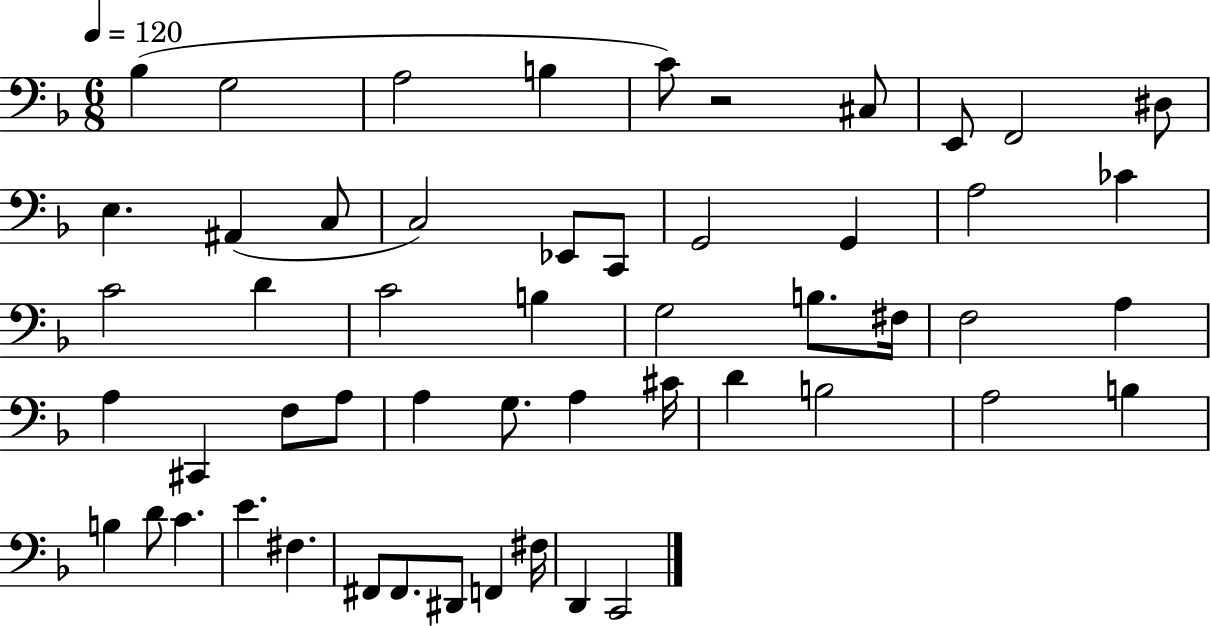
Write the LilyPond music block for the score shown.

{
  \clef bass
  \numericTimeSignature
  \time 6/8
  \key f \major
  \tempo 4 = 120
  bes4( g2 | a2 b4 | c'8) r2 cis8 | e,8 f,2 dis8 | \break e4. ais,4( c8 | c2) ees,8 c,8 | g,2 g,4 | a2 ces'4 | \break c'2 d'4 | c'2 b4 | g2 b8. fis16 | f2 a4 | \break a4 cis,4 f8 a8 | a4 g8. a4 cis'16 | d'4 b2 | a2 b4 | \break b4 d'8 c'4. | e'4. fis4. | fis,8 fis,8. dis,8 f,4 fis16 | d,4 c,2 | \break \bar "|."
}